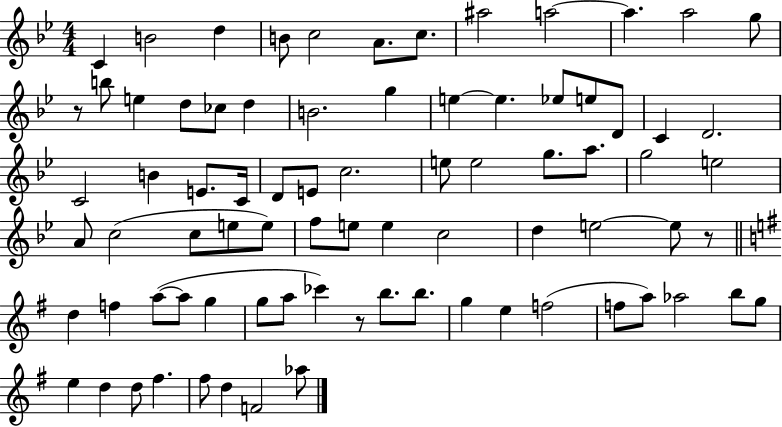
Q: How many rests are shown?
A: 3